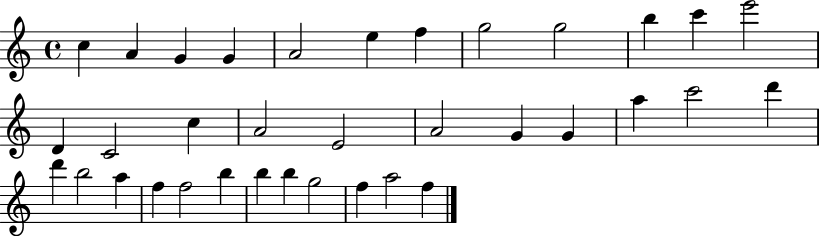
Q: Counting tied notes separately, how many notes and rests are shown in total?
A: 35